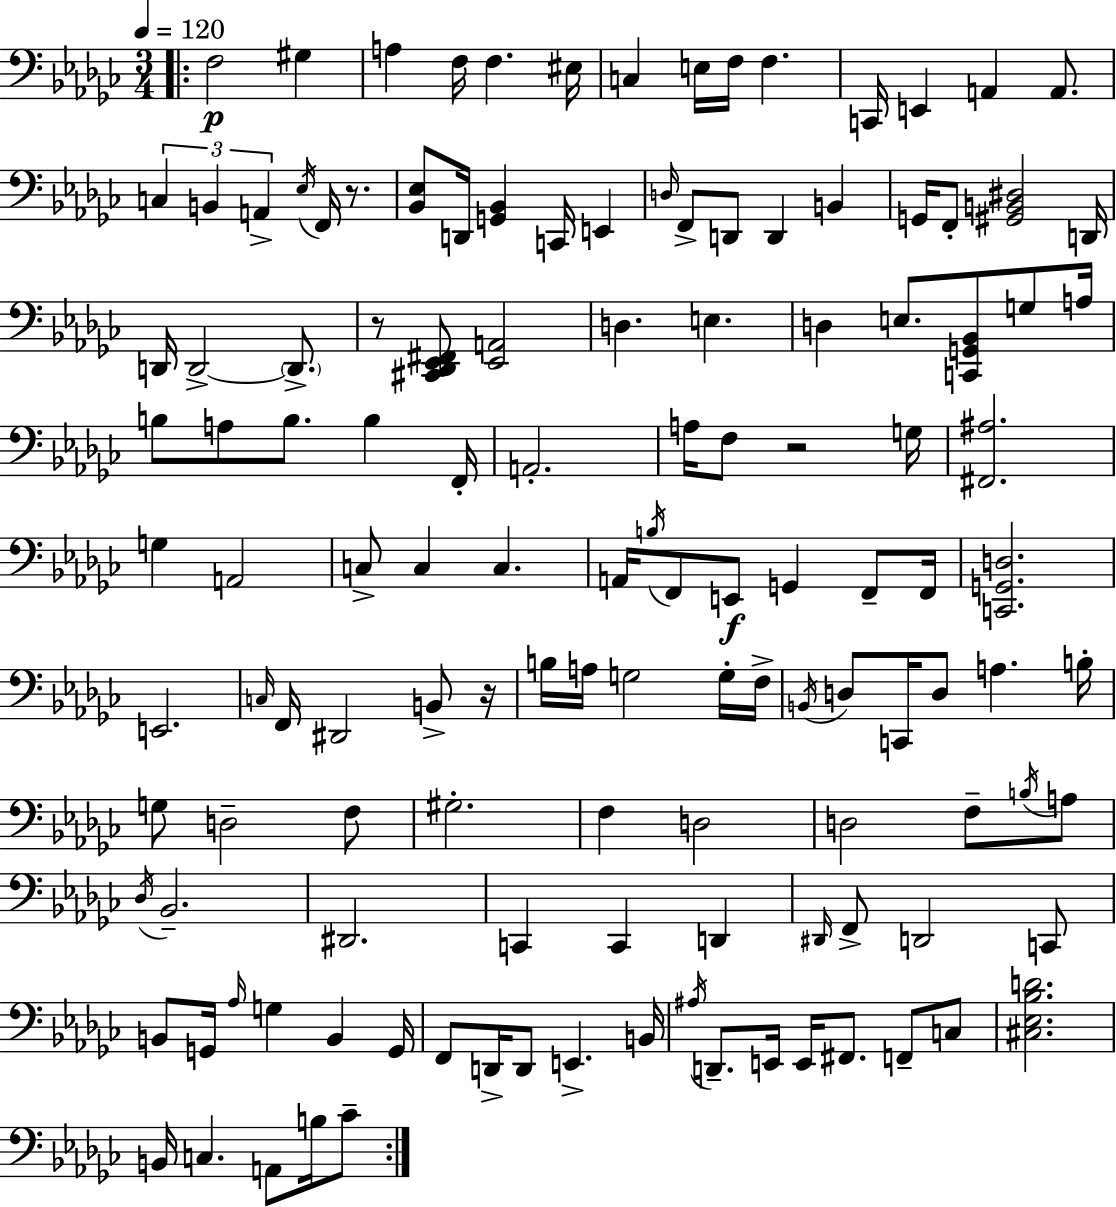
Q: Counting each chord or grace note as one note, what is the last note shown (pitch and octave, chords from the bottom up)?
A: Cb4